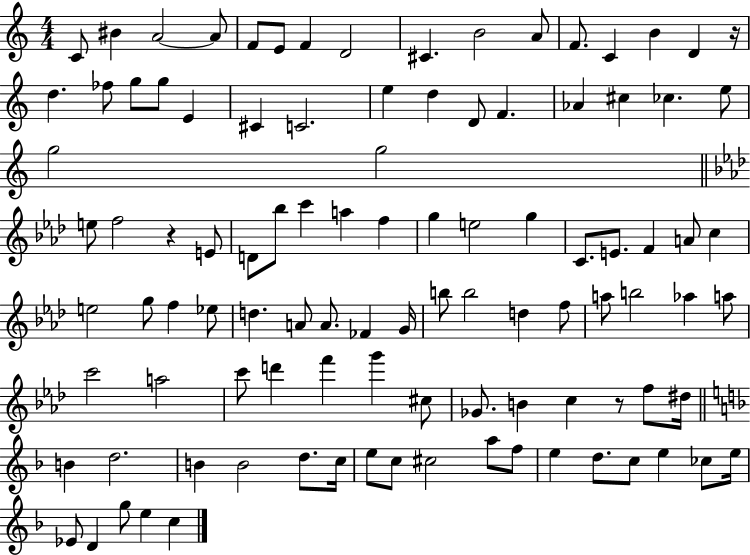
{
  \clef treble
  \numericTimeSignature
  \time 4/4
  \key c \major
  c'8 bis'4 a'2~ a'8 | f'8 e'8 f'4 d'2 | cis'4. b'2 a'8 | f'8. c'4 b'4 d'4 r16 | \break d''4. fes''8 g''8 g''8 e'4 | cis'4 c'2. | e''4 d''4 d'8 f'4. | aes'4 cis''4 ces''4. e''8 | \break g''2 g''2 | \bar "||" \break \key aes \major e''8 f''2 r4 e'8 | d'8 bes''8 c'''4 a''4 f''4 | g''4 e''2 g''4 | c'8. e'8. f'4 a'8 c''4 | \break e''2 g''8 f''4 ees''8 | d''4. a'8 a'8. fes'4 g'16 | b''8 b''2 d''4 f''8 | a''8 b''2 aes''4 a''8 | \break c'''2 a''2 | c'''8 d'''4 f'''4 g'''4 cis''8 | ges'8. b'4 c''4 r8 f''8 dis''16 | \bar "||" \break \key d \minor b'4 d''2. | b'4 b'2 d''8. c''16 | e''8 c''8 cis''2 a''8 f''8 | e''4 d''8. c''8 e''4 ces''8 e''16 | \break ees'8 d'4 g''8 e''4 c''4 | \bar "|."
}